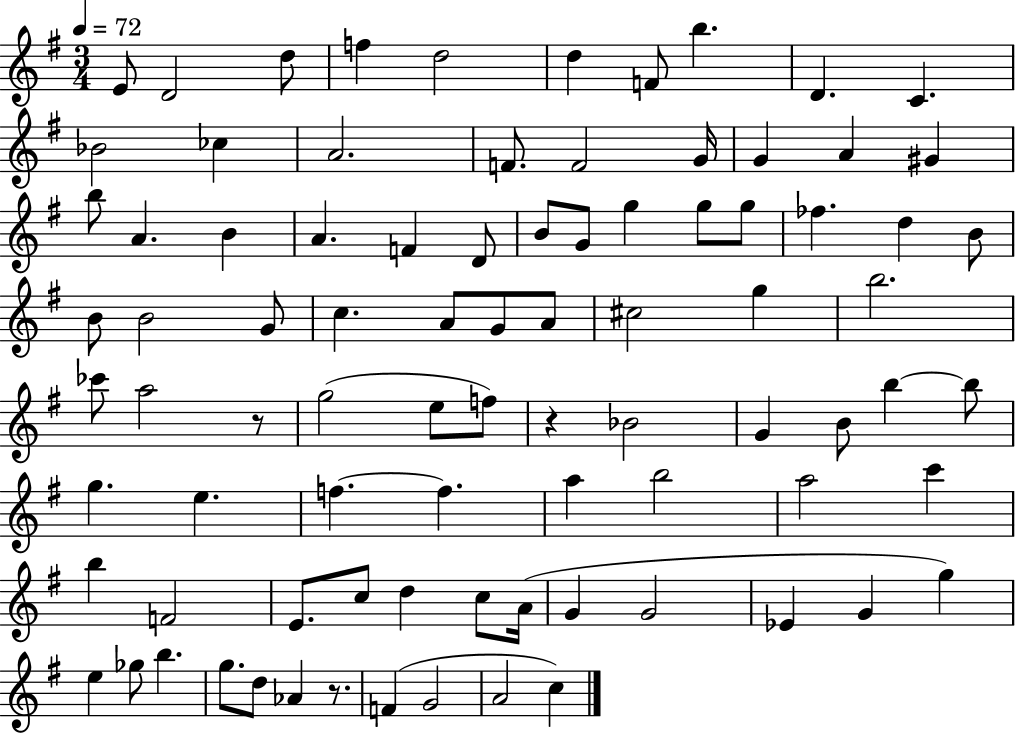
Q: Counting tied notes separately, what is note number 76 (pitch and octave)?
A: B5